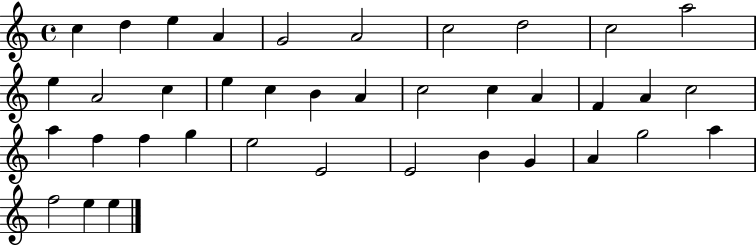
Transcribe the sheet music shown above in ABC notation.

X:1
T:
M:C
L:1/8
K:C
c2 d2 e2 A2 | G4 A4 | c4 d4 | c4 a4 |
e2 A4 c2 | e2 c2 B2 A2 | c4 c2 A2 | F2 A2 c4 |
a2 f2 f2 g2 | e4 E4 | E4 B2 G2 | A2 g4 a2 |
f4 e2 e2 |]